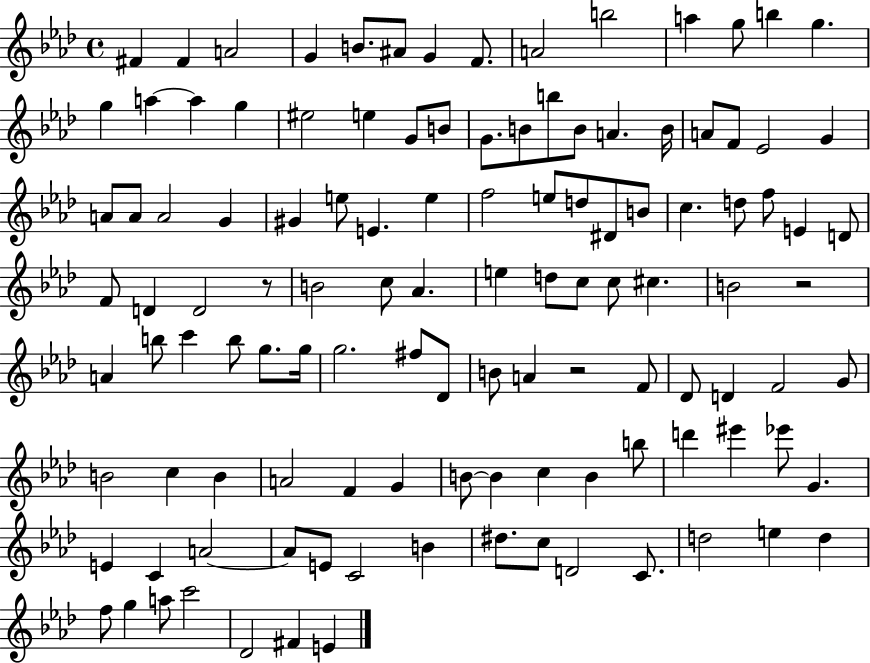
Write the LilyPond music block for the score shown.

{
  \clef treble
  \time 4/4
  \defaultTimeSignature
  \key aes \major
  fis'4 fis'4 a'2 | g'4 b'8. ais'8 g'4 f'8. | a'2 b''2 | a''4 g''8 b''4 g''4. | \break g''4 a''4~ a''4 g''4 | eis''2 e''4 g'8 b'8 | g'8. b'8 b''8 b'8 a'4. b'16 | a'8 f'8 ees'2 g'4 | \break a'8 a'8 a'2 g'4 | gis'4 e''8 e'4. e''4 | f''2 e''8 d''8 dis'8 b'8 | c''4. d''8 f''8 e'4 d'8 | \break f'8 d'4 d'2 r8 | b'2 c''8 aes'4. | e''4 d''8 c''8 c''8 cis''4. | b'2 r2 | \break a'4 b''8 c'''4 b''8 g''8. g''16 | g''2. fis''8 des'8 | b'8 a'4 r2 f'8 | des'8 d'4 f'2 g'8 | \break b'2 c''4 b'4 | a'2 f'4 g'4 | b'8~ b'4 c''4 b'4 b''8 | d'''4 eis'''4 ees'''8 g'4. | \break e'4 c'4 a'2~ | a'8 e'8 c'2 b'4 | dis''8. c''8 d'2 c'8. | d''2 e''4 d''4 | \break f''8 g''4 a''8 c'''2 | des'2 fis'4 e'4 | \bar "|."
}